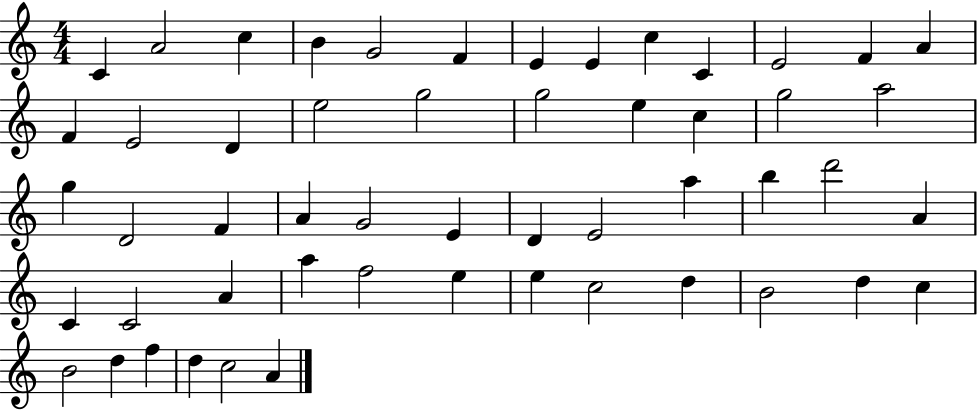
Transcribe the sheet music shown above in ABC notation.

X:1
T:
M:4/4
L:1/8
K:C
C2 A4 c2 | B2 G4 F2 | E2 E2 c2 C2 | E4 F2 A2 |
F2 E4 D2 | e4 g4 | g4 e2 c2 | g4 a4 |
g2 D4 F2 | A2 G4 E2 | D2 E4 a2 | b2 d'4 A2 |
C2 C4 A2 | a2 f4 e2 | e2 c4 d2 | B4 d2 c2 |
B4 d2 f2 | d2 c4 A2 |]